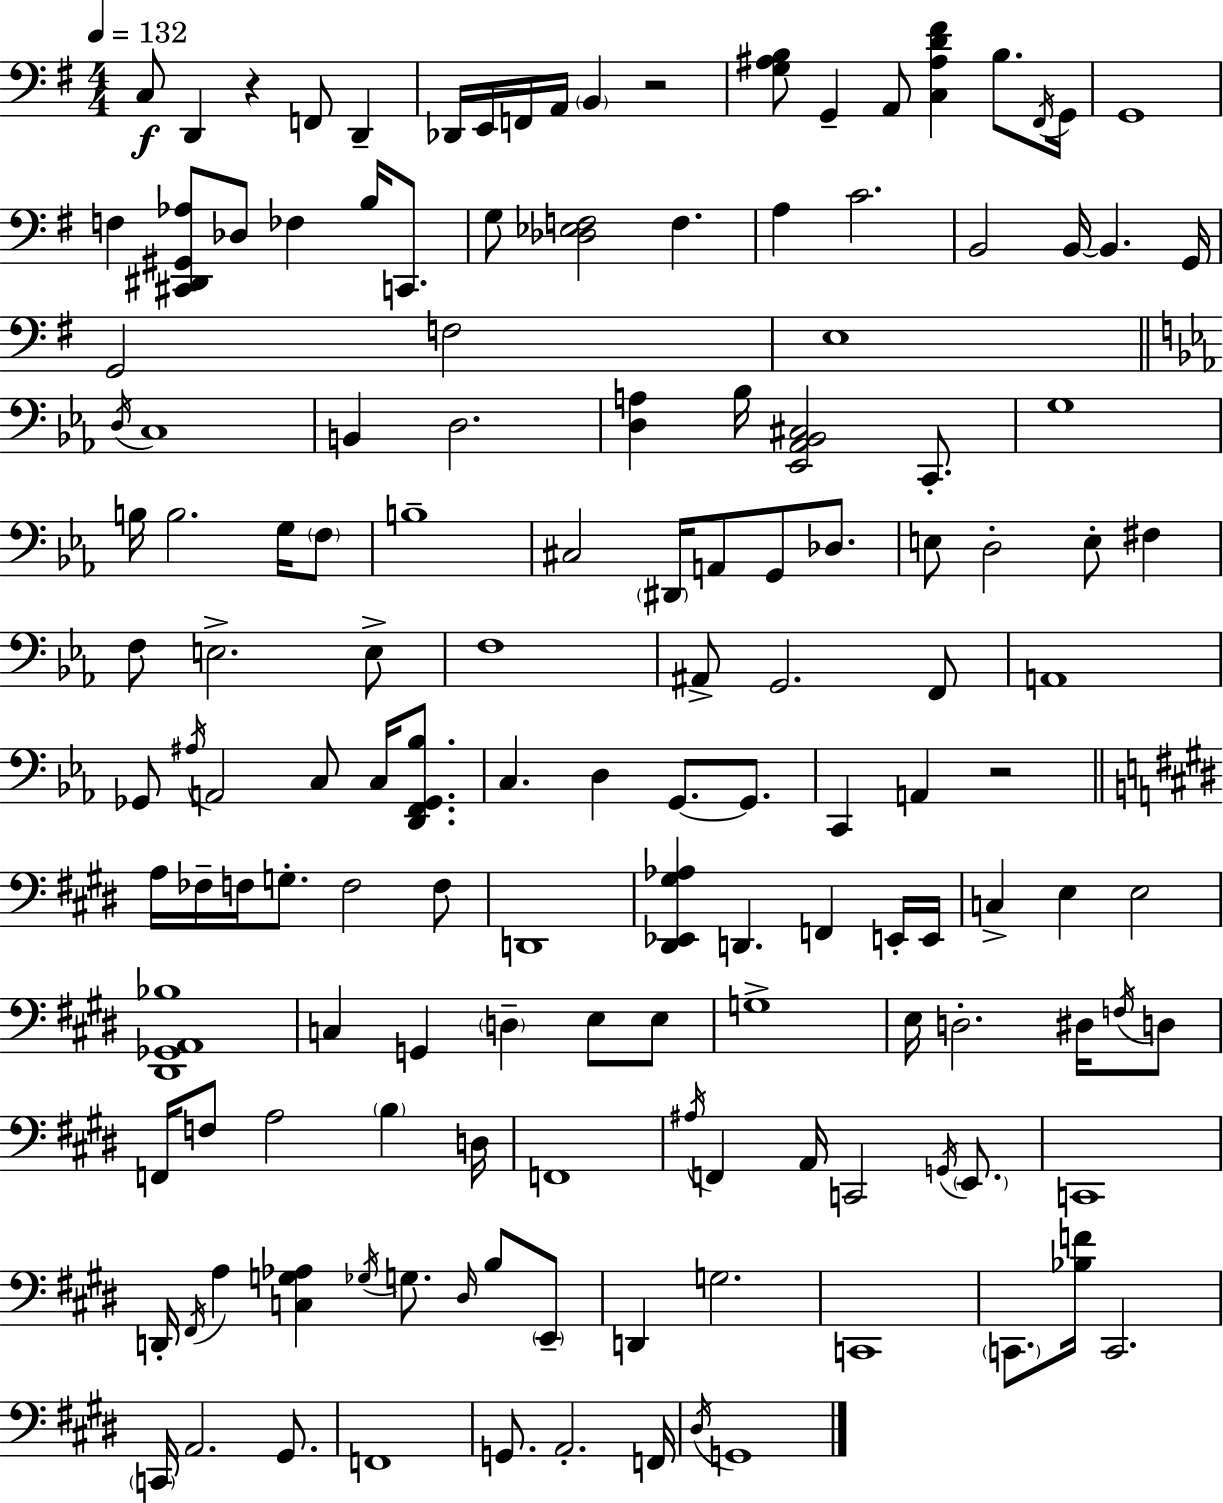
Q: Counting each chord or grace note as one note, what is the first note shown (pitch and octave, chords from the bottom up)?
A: C3